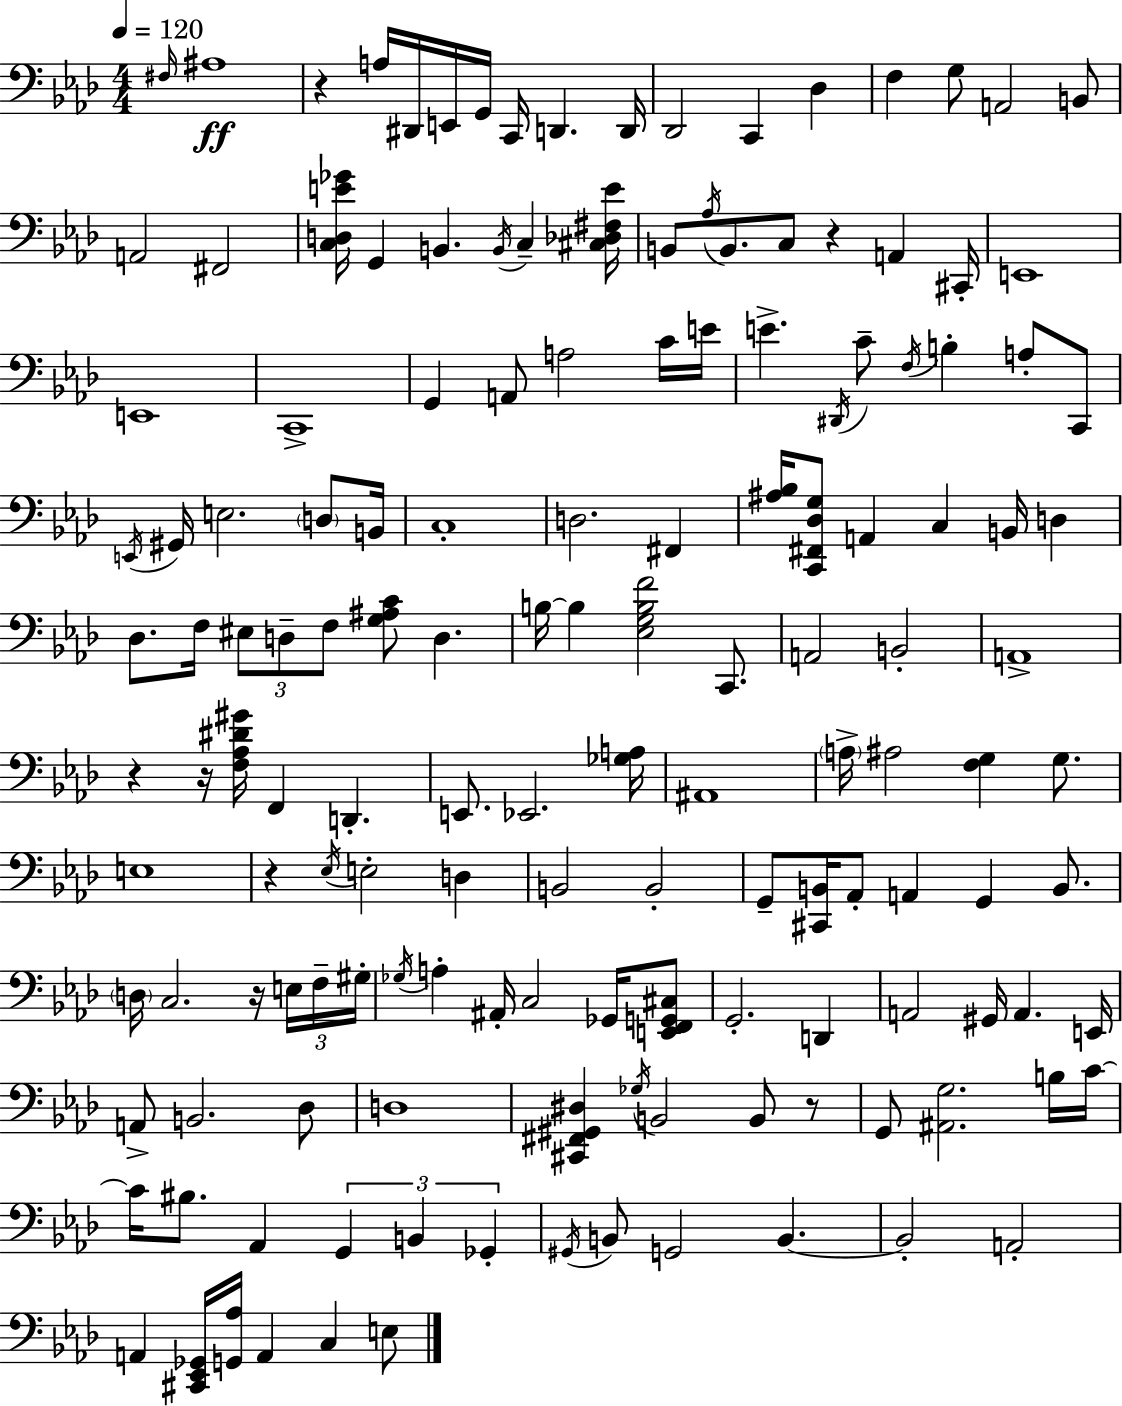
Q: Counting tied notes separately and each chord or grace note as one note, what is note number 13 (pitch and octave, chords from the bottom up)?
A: F3